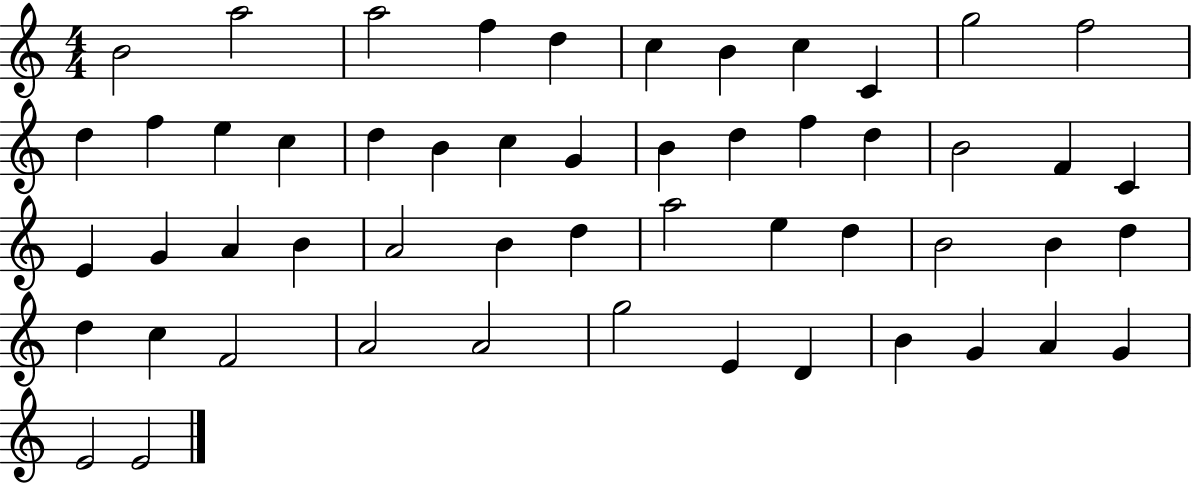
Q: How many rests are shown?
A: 0